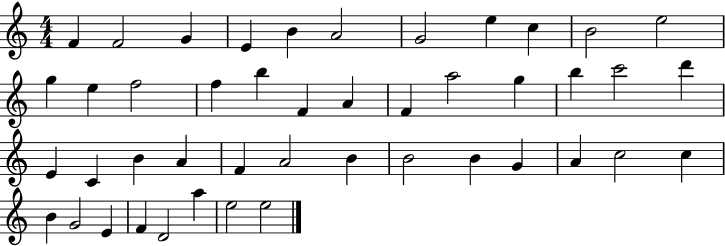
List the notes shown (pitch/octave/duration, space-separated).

F4/q F4/h G4/q E4/q B4/q A4/h G4/h E5/q C5/q B4/h E5/h G5/q E5/q F5/h F5/q B5/q F4/q A4/q F4/q A5/h G5/q B5/q C6/h D6/q E4/q C4/q B4/q A4/q F4/q A4/h B4/q B4/h B4/q G4/q A4/q C5/h C5/q B4/q G4/h E4/q F4/q D4/h A5/q E5/h E5/h